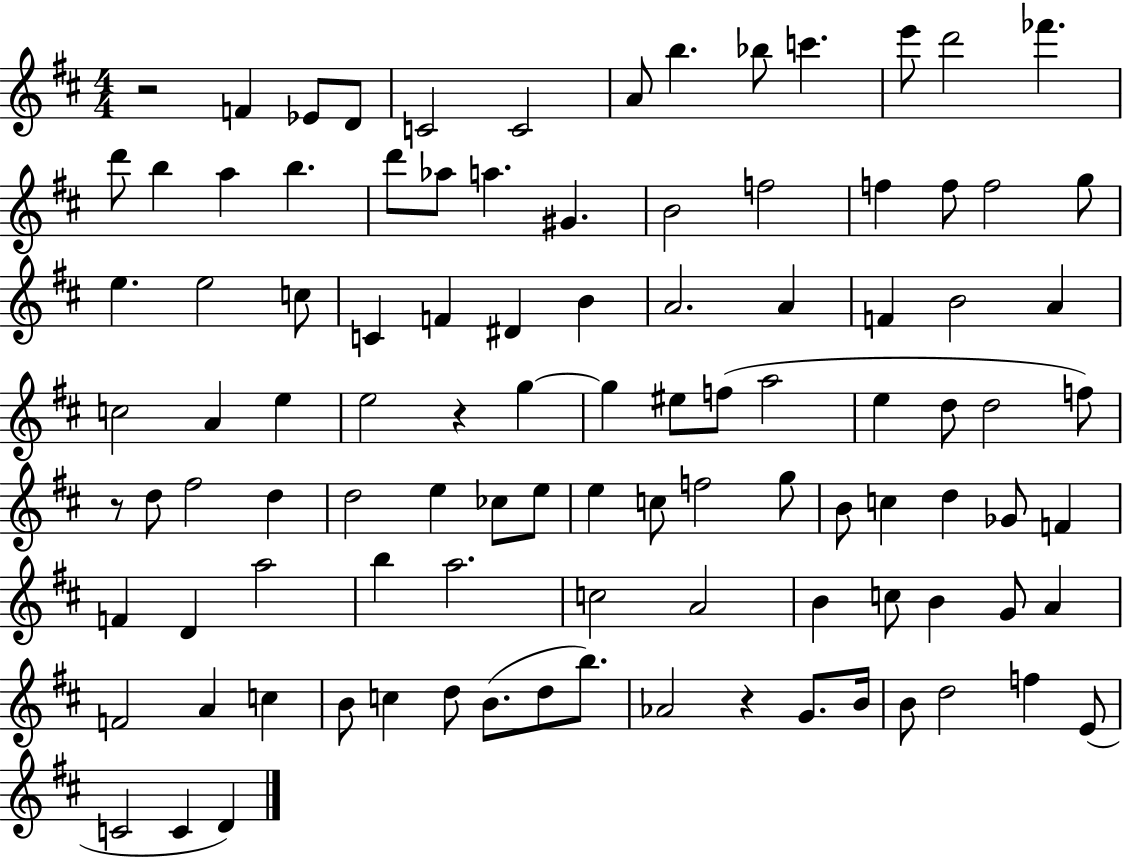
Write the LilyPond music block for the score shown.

{
  \clef treble
  \numericTimeSignature
  \time 4/4
  \key d \major
  r2 f'4 ees'8 d'8 | c'2 c'2 | a'8 b''4. bes''8 c'''4. | e'''8 d'''2 fes'''4. | \break d'''8 b''4 a''4 b''4. | d'''8 aes''8 a''4. gis'4. | b'2 f''2 | f''4 f''8 f''2 g''8 | \break e''4. e''2 c''8 | c'4 f'4 dis'4 b'4 | a'2. a'4 | f'4 b'2 a'4 | \break c''2 a'4 e''4 | e''2 r4 g''4~ | g''4 eis''8 f''8( a''2 | e''4 d''8 d''2 f''8) | \break r8 d''8 fis''2 d''4 | d''2 e''4 ces''8 e''8 | e''4 c''8 f''2 g''8 | b'8 c''4 d''4 ges'8 f'4 | \break f'4 d'4 a''2 | b''4 a''2. | c''2 a'2 | b'4 c''8 b'4 g'8 a'4 | \break f'2 a'4 c''4 | b'8 c''4 d''8 b'8.( d''8 b''8.) | aes'2 r4 g'8. b'16 | b'8 d''2 f''4 e'8( | \break c'2 c'4 d'4) | \bar "|."
}